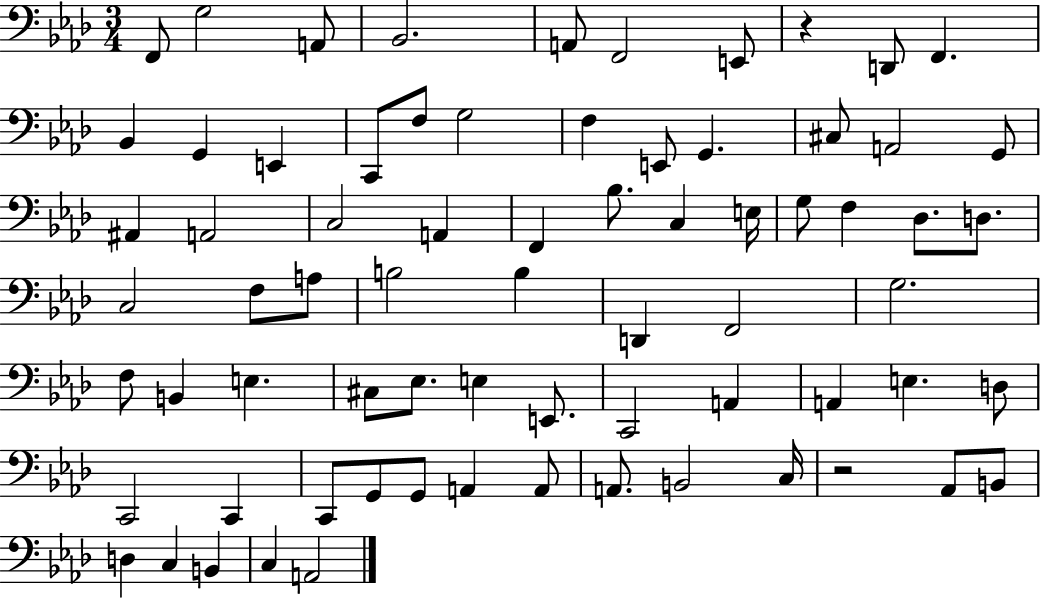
F2/e G3/h A2/e Bb2/h. A2/e F2/h E2/e R/q D2/e F2/q. Bb2/q G2/q E2/q C2/e F3/e G3/h F3/q E2/e G2/q. C#3/e A2/h G2/e A#2/q A2/h C3/h A2/q F2/q Bb3/e. C3/q E3/s G3/e F3/q Db3/e. D3/e. C3/h F3/e A3/e B3/h B3/q D2/q F2/h G3/h. F3/e B2/q E3/q. C#3/e Eb3/e. E3/q E2/e. C2/h A2/q A2/q E3/q. D3/e C2/h C2/q C2/e G2/e G2/e A2/q A2/e A2/e. B2/h C3/s R/h Ab2/e B2/e D3/q C3/q B2/q C3/q A2/h